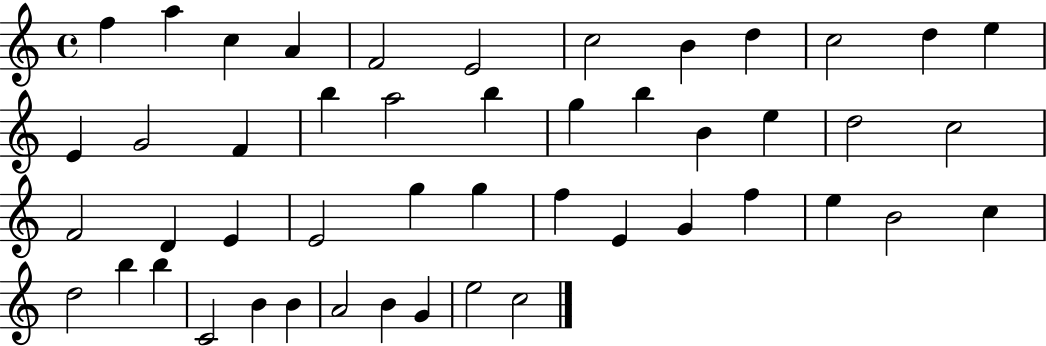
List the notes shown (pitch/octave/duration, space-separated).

F5/q A5/q C5/q A4/q F4/h E4/h C5/h B4/q D5/q C5/h D5/q E5/q E4/q G4/h F4/q B5/q A5/h B5/q G5/q B5/q B4/q E5/q D5/h C5/h F4/h D4/q E4/q E4/h G5/q G5/q F5/q E4/q G4/q F5/q E5/q B4/h C5/q D5/h B5/q B5/q C4/h B4/q B4/q A4/h B4/q G4/q E5/h C5/h